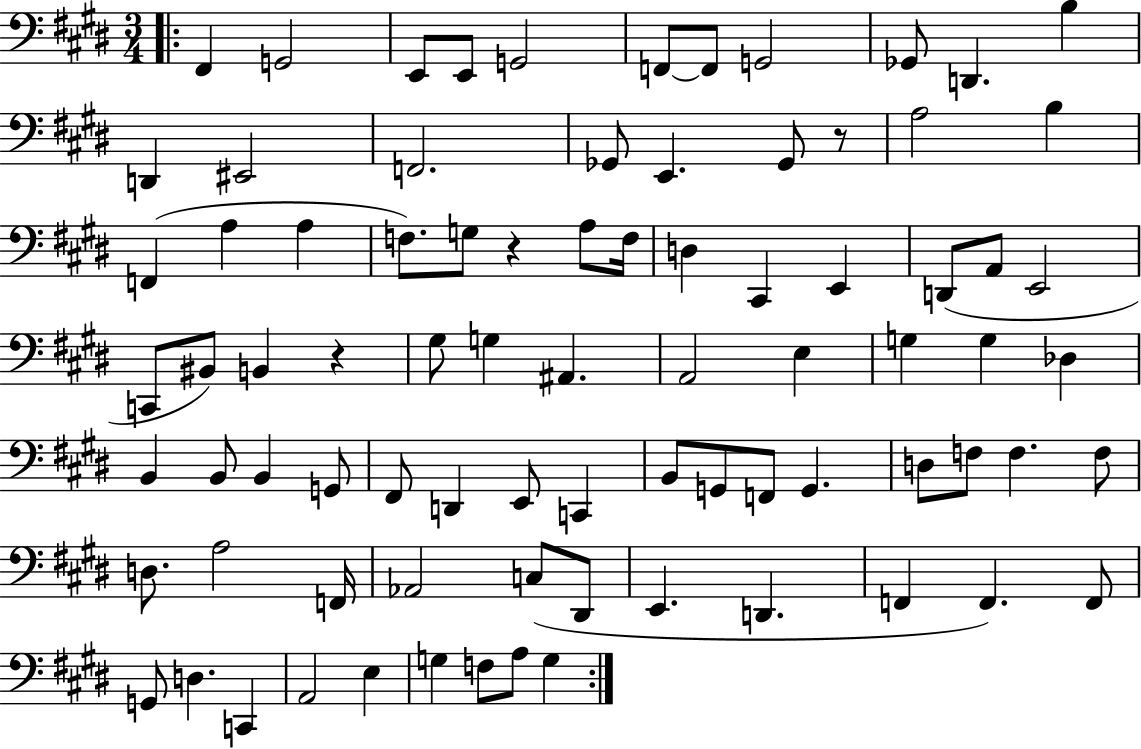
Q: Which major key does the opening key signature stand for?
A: E major